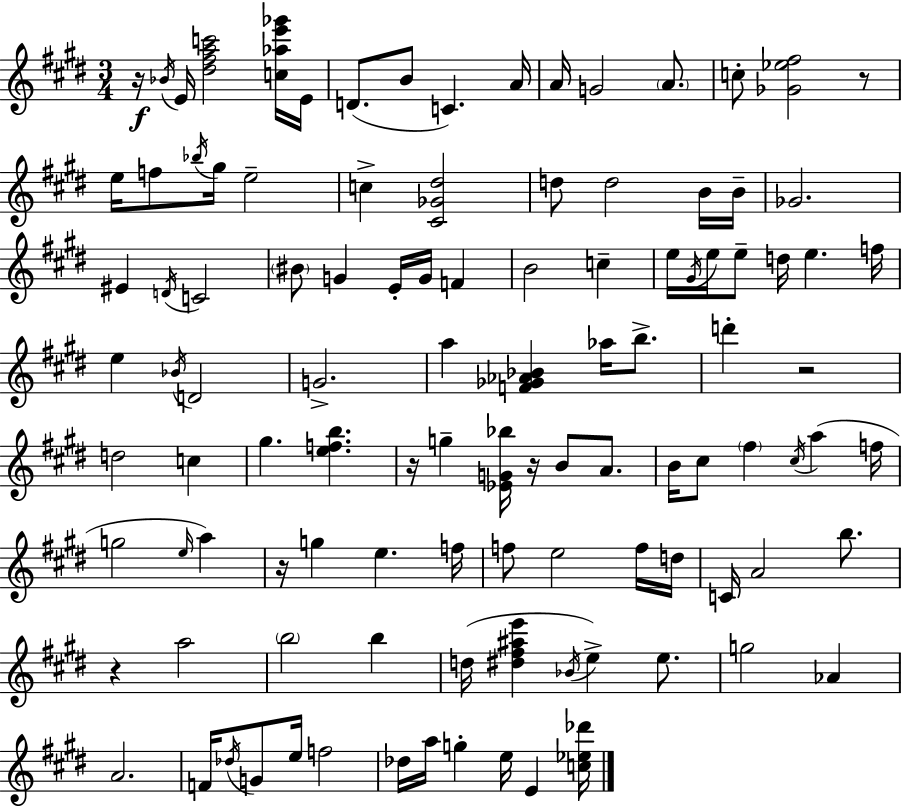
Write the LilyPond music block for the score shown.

{
  \clef treble
  \numericTimeSignature
  \time 3/4
  \key e \major
  r16\f \acciaccatura { bes'16 } e'16 <dis'' fis'' a'' c'''>2 <c'' aes'' e''' ges'''>16 e'16 | d'8.( b'8 c'4.) a'16 | a'16 g'2 \parenthesize a'8. | c''8-. <ges' ees'' fis''>2 r8 | \break e''16 f''8 \acciaccatura { bes''16 } gis''16 e''2-- | c''4-> <cis' ges' dis''>2 | d''8 d''2 b'16 b'16-- | ges'2. | \break eis'4 \acciaccatura { d'16 } c'2 | \parenthesize bis'8 g'4 e'16-. g'16 f'4 | b'2 c''4-- | e''16 \acciaccatura { gis'16 } e''16 e''8-- d''16 e''4. f''16 | \break e''4 \acciaccatura { bes'16 } d'2 | g'2.-> | a''4 <f' ges' aes' bes'>4 aes''16 b''8.-> | d'''4-. r2 | \break d''2 c''4 | gis''4. <e'' f'' b''>4. | r16 g''4-- <ees' g' bes''>16 r16 b'8 a'8. | b'16 cis''8 \parenthesize fis''4 \acciaccatura { cis''16 }( a''4 f''16 | \break g''2 \grace { e''16 }) a''4 | r16 g''4 e''4. f''16 | f''8 e''2 f''16 d''16 | c'16 a'2 b''8. | \break r4 a''2 | \parenthesize b''2 b''4 | d''16( <dis'' fis'' ais'' e'''>4 \acciaccatura { bes'16 } e''4->) e''8. | g''2 aes'4 | \break a'2. | f'16 \acciaccatura { des''16 } g'8 e''16 f''2 | des''16 a''16 g''4-. e''16 e'4 <c'' ees'' des'''>16 | \bar "|."
}